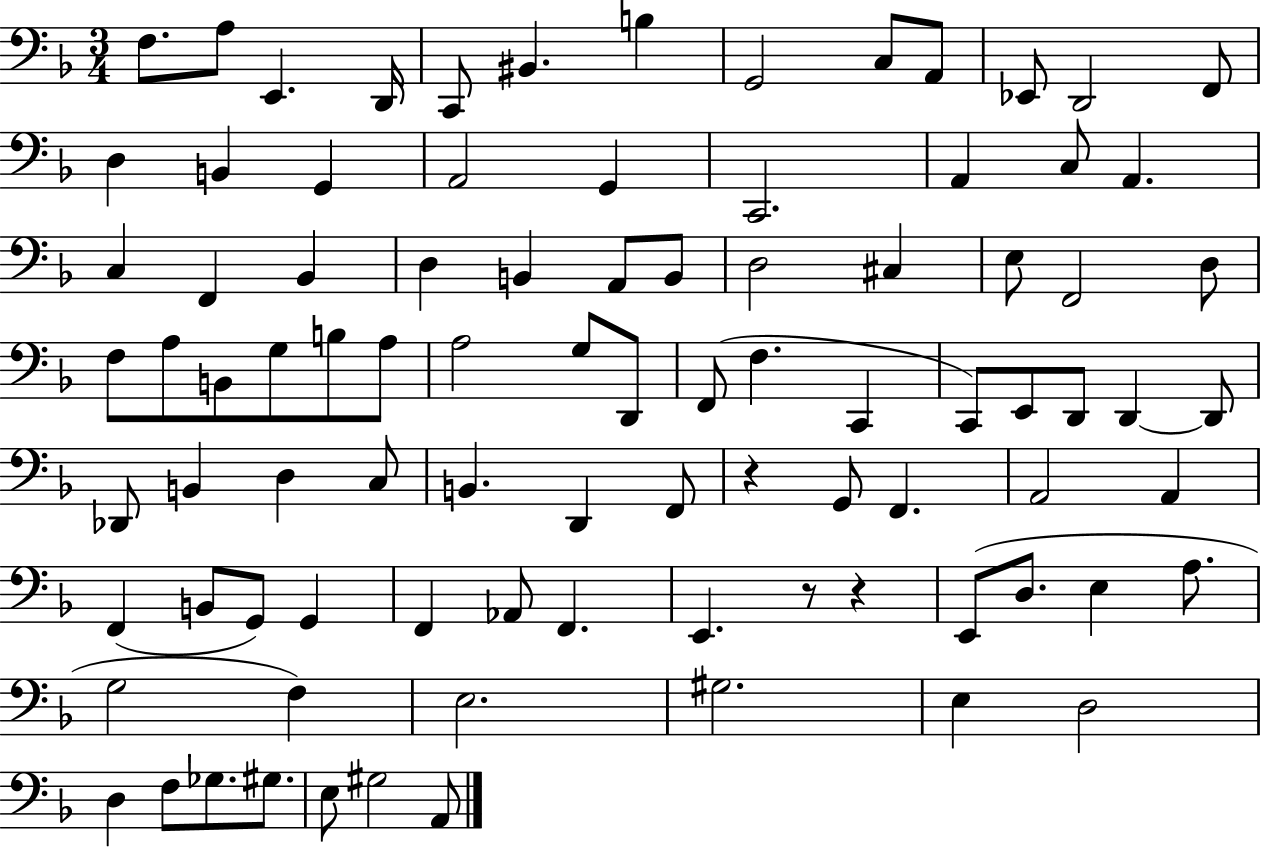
{
  \clef bass
  \numericTimeSignature
  \time 3/4
  \key f \major
  f8. a8 e,4. d,16 | c,8 bis,4. b4 | g,2 c8 a,8 | ees,8 d,2 f,8 | \break d4 b,4 g,4 | a,2 g,4 | c,2. | a,4 c8 a,4. | \break c4 f,4 bes,4 | d4 b,4 a,8 b,8 | d2 cis4 | e8 f,2 d8 | \break f8 a8 b,8 g8 b8 a8 | a2 g8 d,8 | f,8( f4. c,4 | c,8) e,8 d,8 d,4~ d,8 | \break des,8 b,4 d4 c8 | b,4. d,4 f,8 | r4 g,8 f,4. | a,2 a,4 | \break f,4( b,8 g,8) g,4 | f,4 aes,8 f,4. | e,4. r8 r4 | e,8( d8. e4 a8. | \break g2 f4) | e2. | gis2. | e4 d2 | \break d4 f8 ges8. gis8. | e8 gis2 a,8 | \bar "|."
}